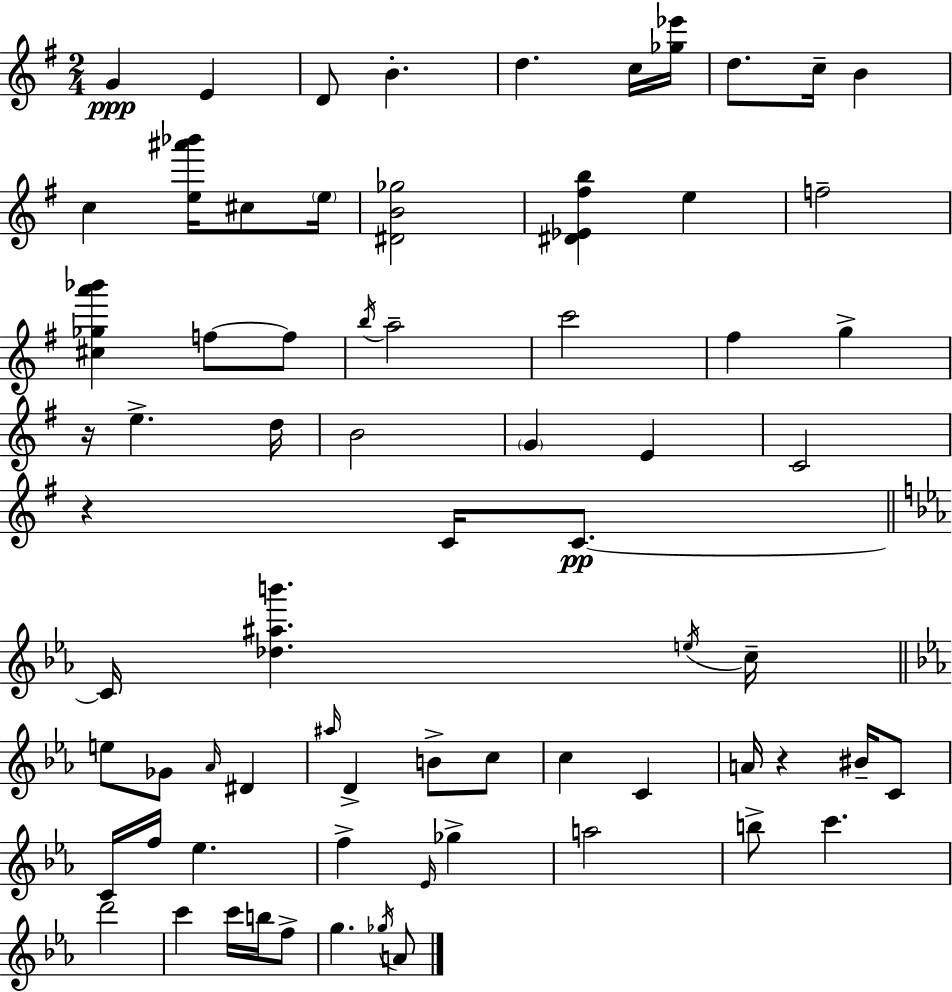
{
  \clef treble
  \numericTimeSignature
  \time 2/4
  \key g \major
  g'4\ppp e'4 | d'8 b'4.-. | d''4. c''16 <ges'' ees'''>16 | d''8. c''16-- b'4 | \break c''4 <e'' ais''' bes'''>16 cis''8 \parenthesize e''16 | <dis' b' ges''>2 | <dis' ees' fis'' b''>4 e''4 | f''2-- | \break <cis'' ges'' a''' bes'''>4 f''8~ f''8 | \acciaccatura { b''16 } a''2-- | c'''2 | fis''4 g''4-> | \break r16 e''4.-> d''16 | b'2 | \parenthesize g'4 e'4 | c'2 | \break r4 c'16 c'8.~\pp | \bar "||" \break \key c \minor c'16 <des'' ais'' b'''>4. \acciaccatura { e''16 } c''16-- | \bar "||" \break \key ees \major e''8 ges'8 \grace { aes'16 } dis'4 | \grace { ais''16 } d'4-> b'8-> c''8 | c''4 c'4 | a'16 r4 bis'16-- c'8 | \break c'16 f''16 ees''4. | f''4-> \grace { ees'16 } ges''4-> | a''2 | b''8-> c'''4. | \break d'''2 | c'''4 c'''16 b''16 f''8-> | g''4. \acciaccatura { ges''16 } a'8 | \bar "|."
}